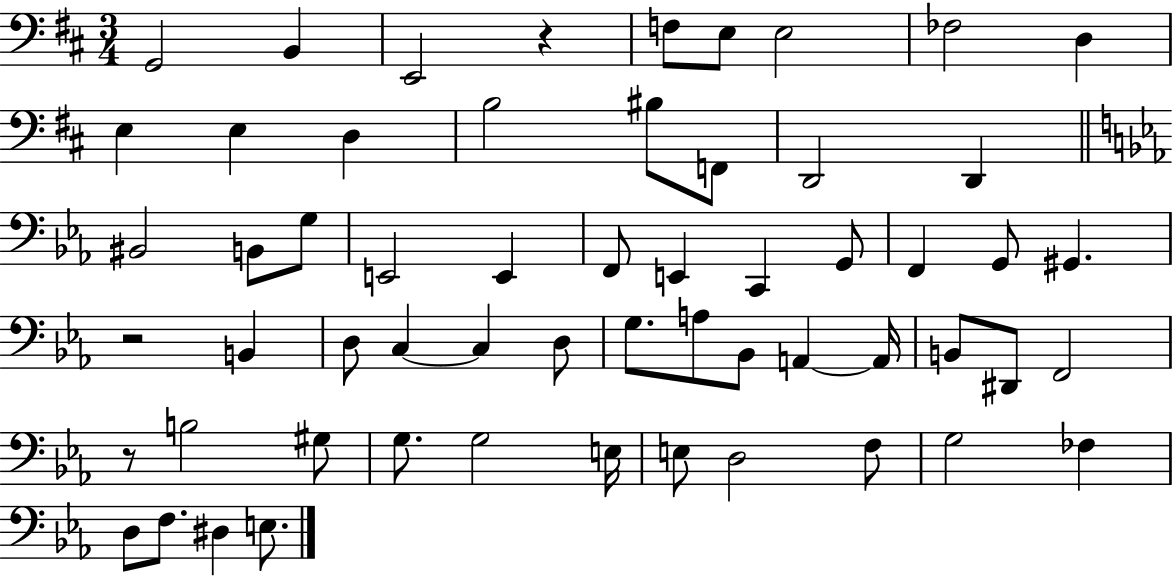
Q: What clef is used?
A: bass